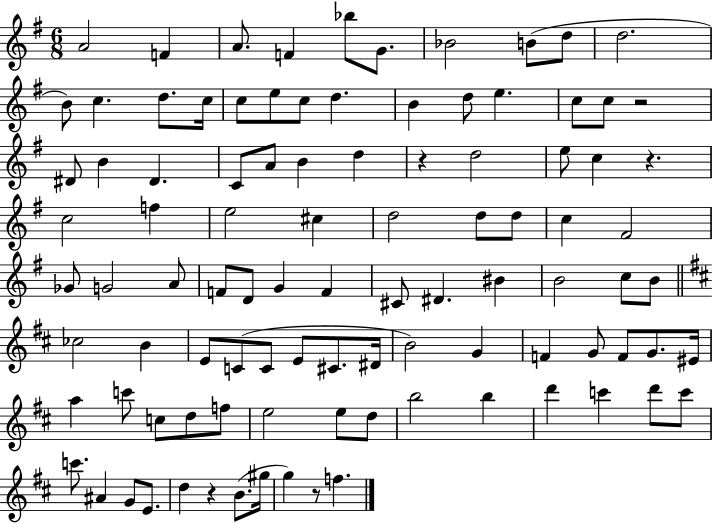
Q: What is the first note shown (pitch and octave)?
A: A4